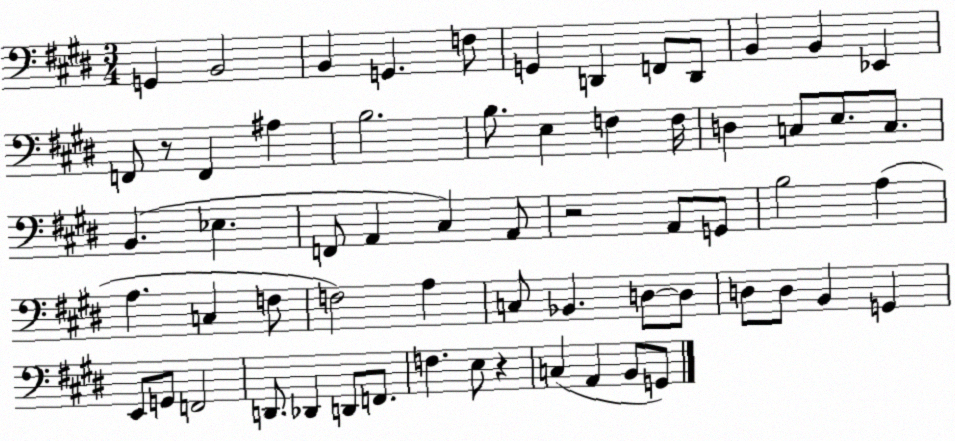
X:1
T:
M:3/4
L:1/8
K:E clef=bass
=G,,2 B,,4 | B,,2 =G,,3 =F, | =G,,2 =D,,2 =F,, =D,, | B,,2 B,,2 _E,,2 |
=F,, z =F,,2 ^A,2 | B,6 | B,3/2 E,2 =F,2 =F,/2 | =D,2 =C, E,3/2 =C,3/2 |
(B,,3 _E,3 | =F,, A,,2 C,2) A,, | z4 A,, =G,, | B,4 (A,2 |
A,3 =C,2 =F, | =F,4) A,2 | =C, _B,,3 =D,- =D, | =D, =D, B,,2 =G,,2 |
E,, =G,, =F,,4 | =D,,3/2 _D,,2 =D,, =F,,3/2 | =F,3 E, z2 | (=C,2 A,,2 B,, =G,,) |]